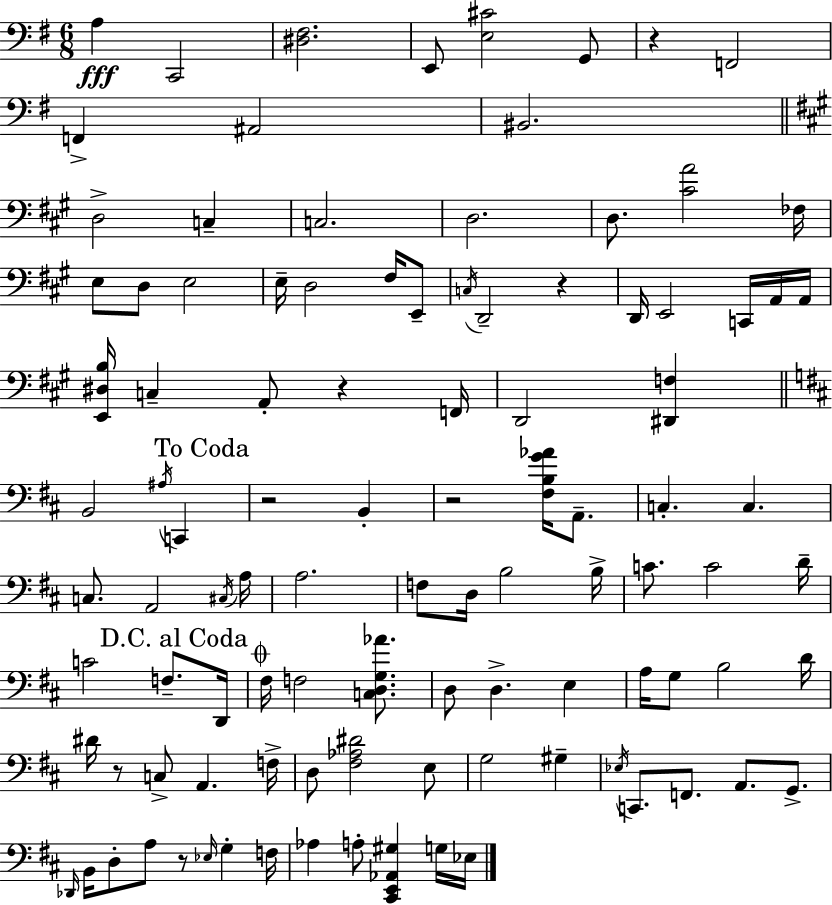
A3/q C2/h [D#3,F#3]/h. E2/e [E3,C#4]/h G2/e R/q F2/h F2/q A#2/h B#2/h. D3/h C3/q C3/h. D3/h. D3/e. [C#4,A4]/h Fb3/s E3/e D3/e E3/h E3/s D3/h F#3/s E2/e {C3/s} D2/h R/q D2/s E2/h C2/s A2/s A2/s [E2,D#3,B3]/s C3/q A2/e R/q F2/s D2/h [D#2,F3]/q B2/h {A#3/s} C2/q R/h B2/q R/h [F#3,B3,G4,Ab4]/s A2/e. C3/q. C3/q. C3/e. A2/h {C#3/s} A3/s A3/h. F3/e D3/s B3/h B3/s C4/e. C4/h D4/s C4/h F3/e. D2/s F#3/s F3/h [C3,D3,G3,Ab4]/e. D3/e D3/q. E3/q A3/s G3/e B3/h D4/s D#4/s R/e C3/e A2/q. F3/s D3/e [F#3,Ab3,D#4]/h E3/e G3/h G#3/q {Eb3/s} C2/e. F2/e. A2/e. G2/e. {Db2/s} B2/s D3/e A3/e R/e {Eb3/s} G3/q F3/s Ab3/q A3/e [C#2,E2,Ab2,G#3]/q G3/s Eb3/s